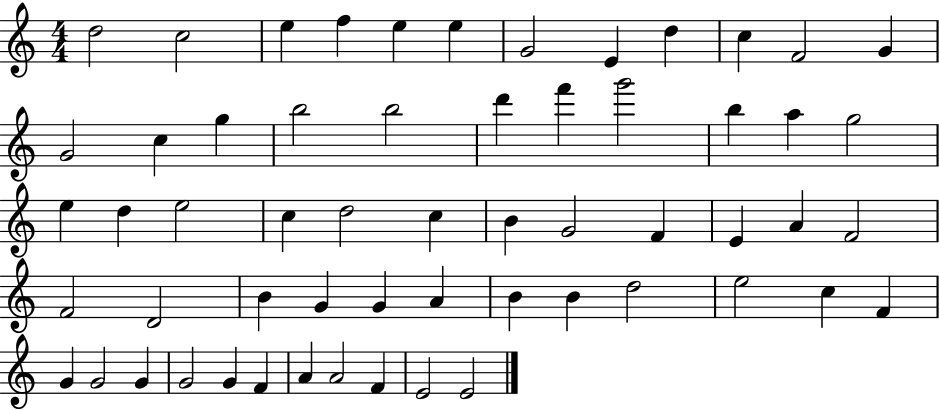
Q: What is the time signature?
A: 4/4